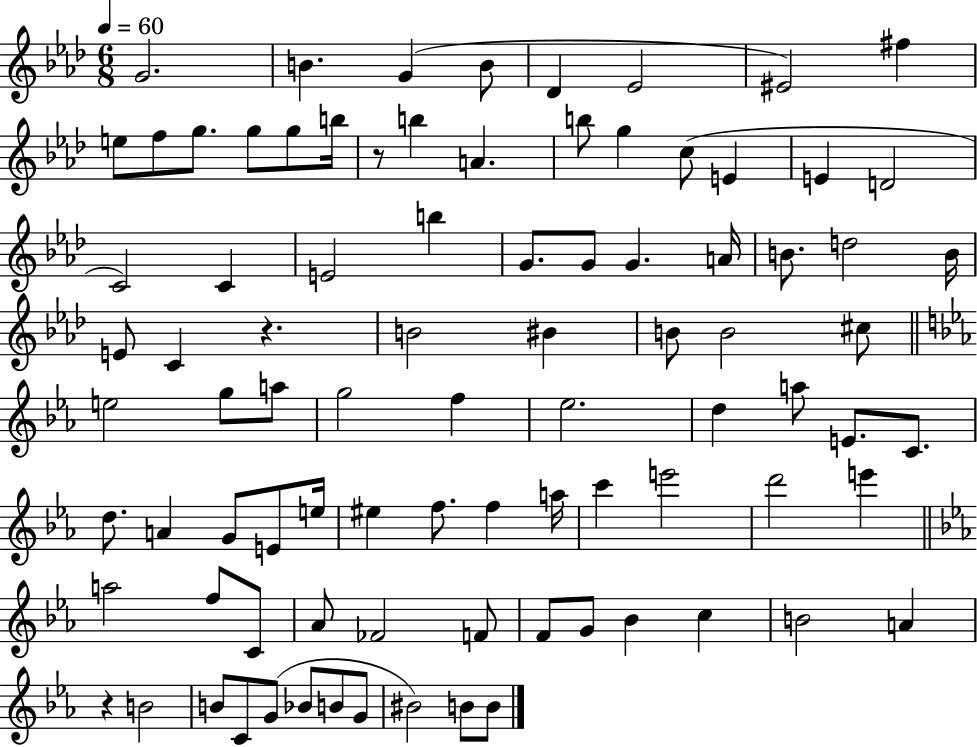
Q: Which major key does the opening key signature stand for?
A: Ab major